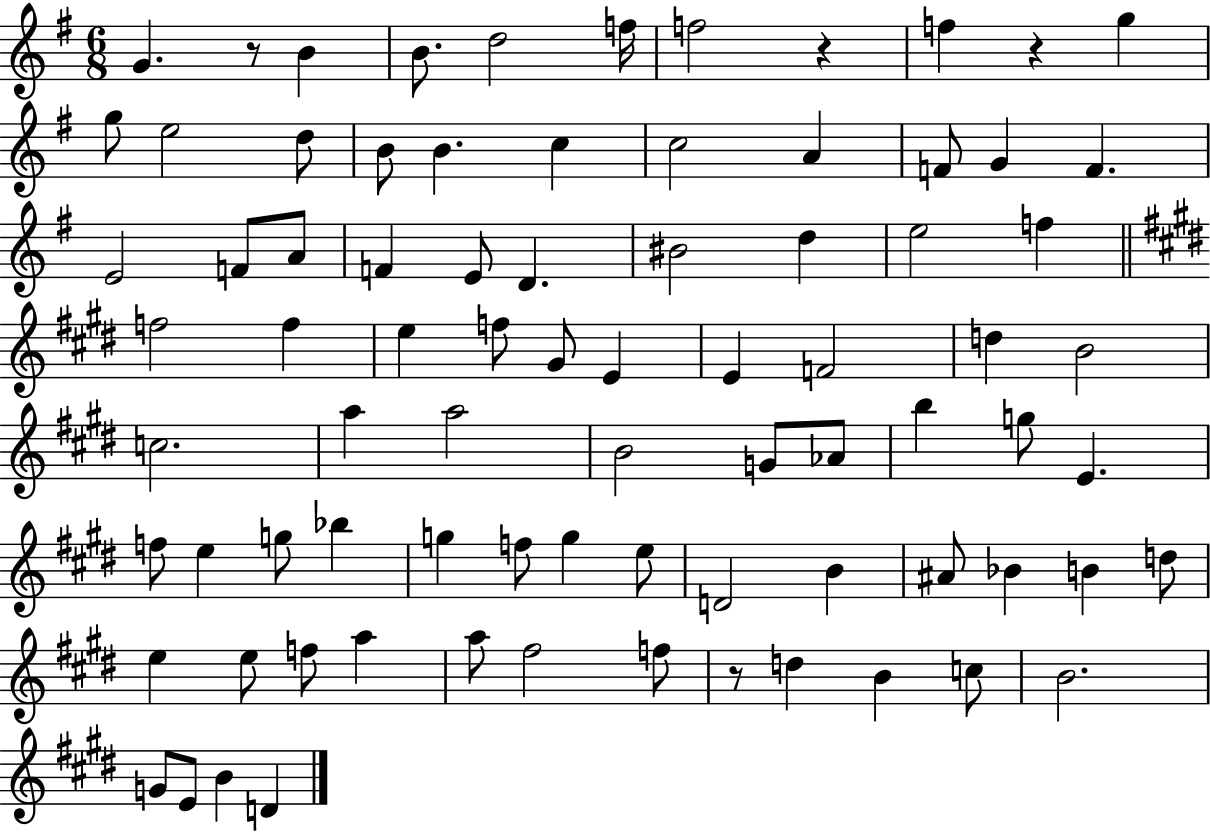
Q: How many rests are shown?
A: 4